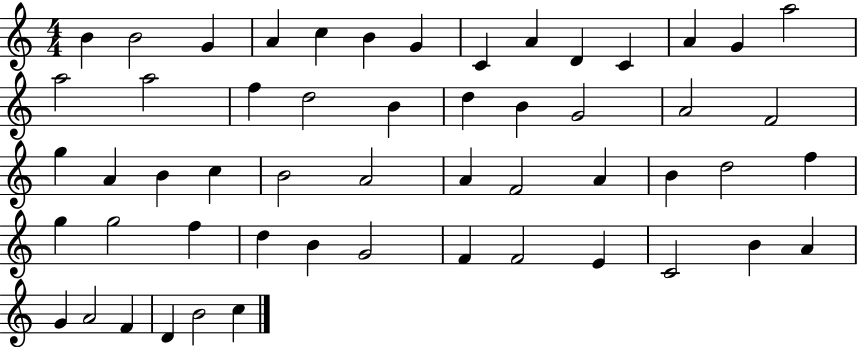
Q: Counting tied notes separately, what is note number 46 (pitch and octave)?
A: C4